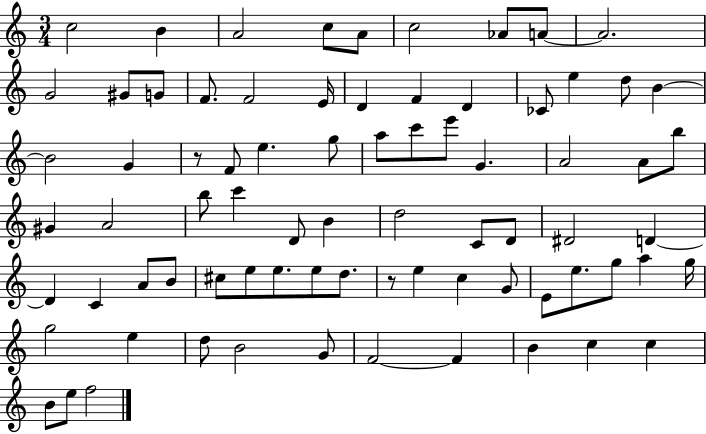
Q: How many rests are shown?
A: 2